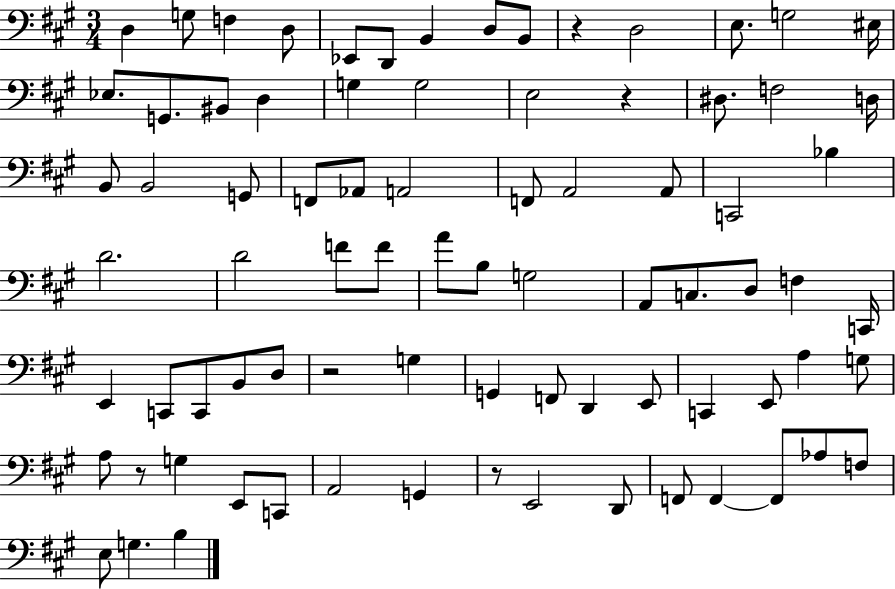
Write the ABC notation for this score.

X:1
T:
M:3/4
L:1/8
K:A clef=bass
D,2 =G, =F,2 D, | _E,, D,, B,,2 D, B,, | z2 D,4 | E,3/2 =G,4 ^E,/2 |
_E,3/2 =G,,3/2 ^B,, D,2 | =G,2 =G,4 | E,4 z2 | ^D,3/2 =F,4 =D,/2 |
B,, B,,4 =G,, | =F,, _A,, =A,,4 | =F,, A,,4 A,, | =C,,4 _B,2 |
D6 | D4 =F =F | A B, =G,4 | A,, =C,3/2 D, =F,2 =C,,/2 |
E,,2 =C,, =C,, B,, D, | z4 =G,2 | =G,,2 =F,, D,,2 E,, | =C,,2 E,, A,2 =G, |
A, z =G,2 E,, =C,, | A,,4 =G,,2 | z E,,4 D,, | =F,, =F,,2- =F,, _A, =F, |
E, =G,3 B,2 |]